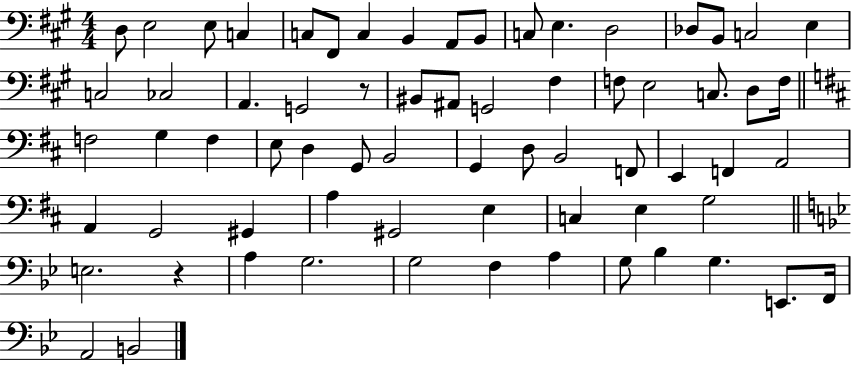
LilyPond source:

{
  \clef bass
  \numericTimeSignature
  \time 4/4
  \key a \major
  d8 e2 e8 c4 | c8 fis,8 c4 b,4 a,8 b,8 | c8 e4. d2 | des8 b,8 c2 e4 | \break c2 ces2 | a,4. g,2 r8 | bis,8 ais,8 g,2 fis4 | f8 e2 c8. d8 f16 | \break \bar "||" \break \key d \major f2 g4 f4 | e8 d4 g,8 b,2 | g,4 d8 b,2 f,8 | e,4 f,4 a,2 | \break a,4 g,2 gis,4 | a4 gis,2 e4 | c4 e4 g2 | \bar "||" \break \key bes \major e2. r4 | a4 g2. | g2 f4 a4 | g8 bes4 g4. e,8. f,16 | \break a,2 b,2 | \bar "|."
}